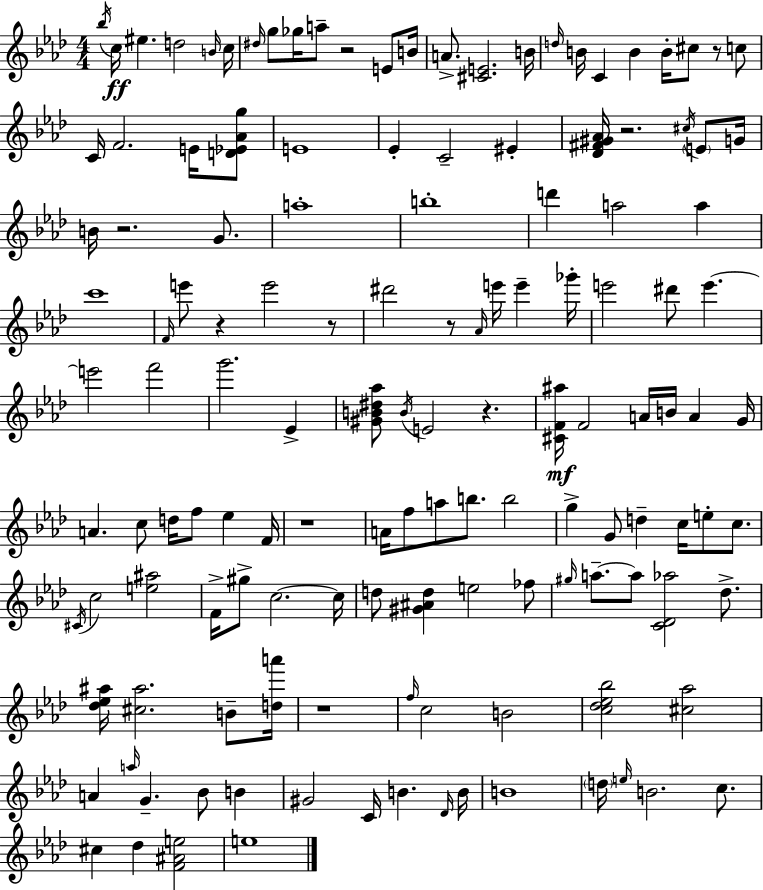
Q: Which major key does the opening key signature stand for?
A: Ab major